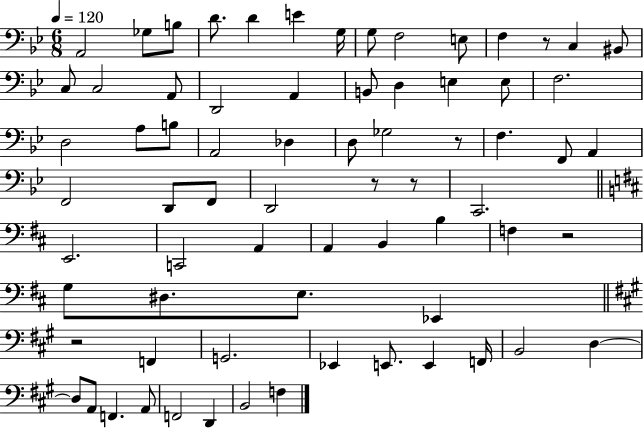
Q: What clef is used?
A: bass